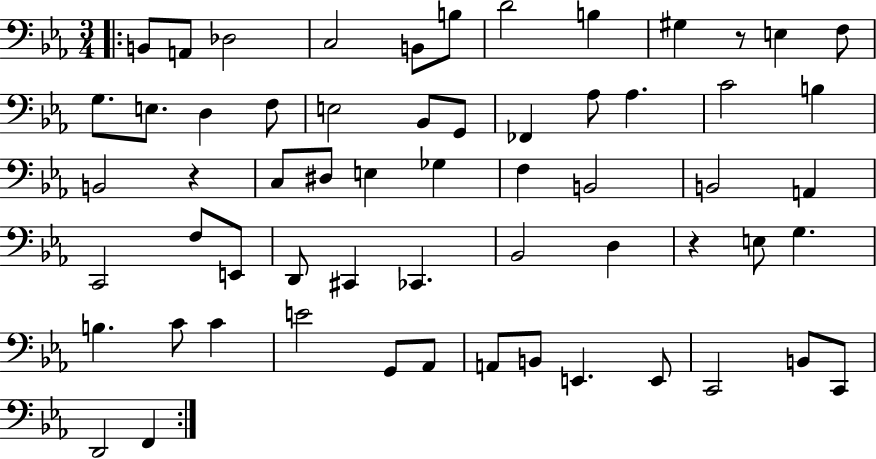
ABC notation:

X:1
T:
M:3/4
L:1/8
K:Eb clef=bass
|: =B,, =A,, _D,4 | C,4 =B,, =B, | D4 =B,2 | ^G,2 z =E,2 F, |
G,3/2 =E,3/2 D,2 F, | =E,4 B,, G,, | _F,,2 A, A,3 | C4 =B,2 |
=B,,4 z2 | C, ^D, =E,2 _G,2 | F,2 =B,,4 | =B,,4 =A,,2 |
C,,4 F, =E,, | D,, ^C,,2 _C,,3 | B,,4 D,2 | z2 =E, G,3 |
=B,3 C C2 | =E4 G,, A,, | =A,, =B,, =E,,3 =E,, | C,,4 =B,, C,, |
D,,4 F,,2 :|